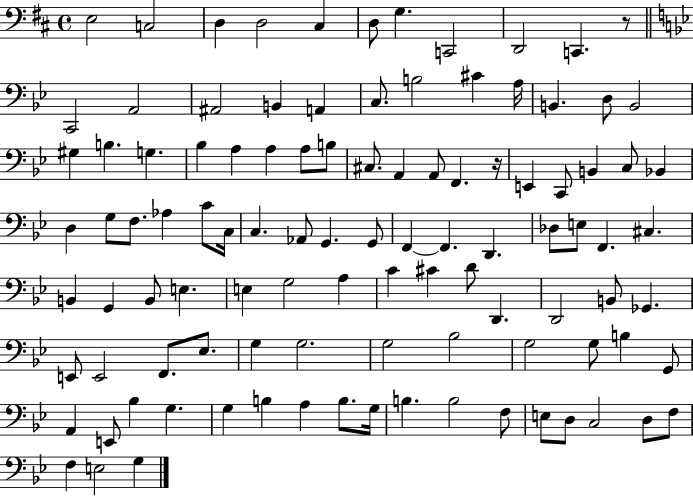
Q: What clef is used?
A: bass